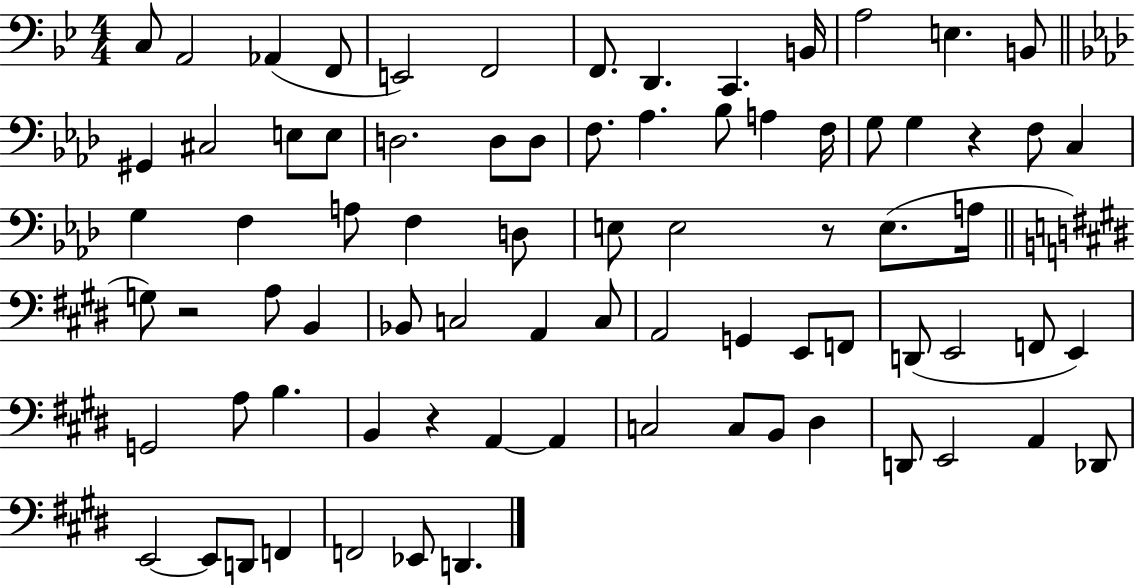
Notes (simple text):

C3/e A2/h Ab2/q F2/e E2/h F2/h F2/e. D2/q. C2/q. B2/s A3/h E3/q. B2/e G#2/q C#3/h E3/e E3/e D3/h. D3/e D3/e F3/e. Ab3/q. Bb3/e A3/q F3/s G3/e G3/q R/q F3/e C3/q G3/q F3/q A3/e F3/q D3/e E3/e E3/h R/e E3/e. A3/s G3/e R/h A3/e B2/q Bb2/e C3/h A2/q C3/e A2/h G2/q E2/e F2/e D2/e E2/h F2/e E2/q G2/h A3/e B3/q. B2/q R/q A2/q A2/q C3/h C3/e B2/e D#3/q D2/e E2/h A2/q Db2/e E2/h E2/e D2/e F2/q F2/h Eb2/e D2/q.